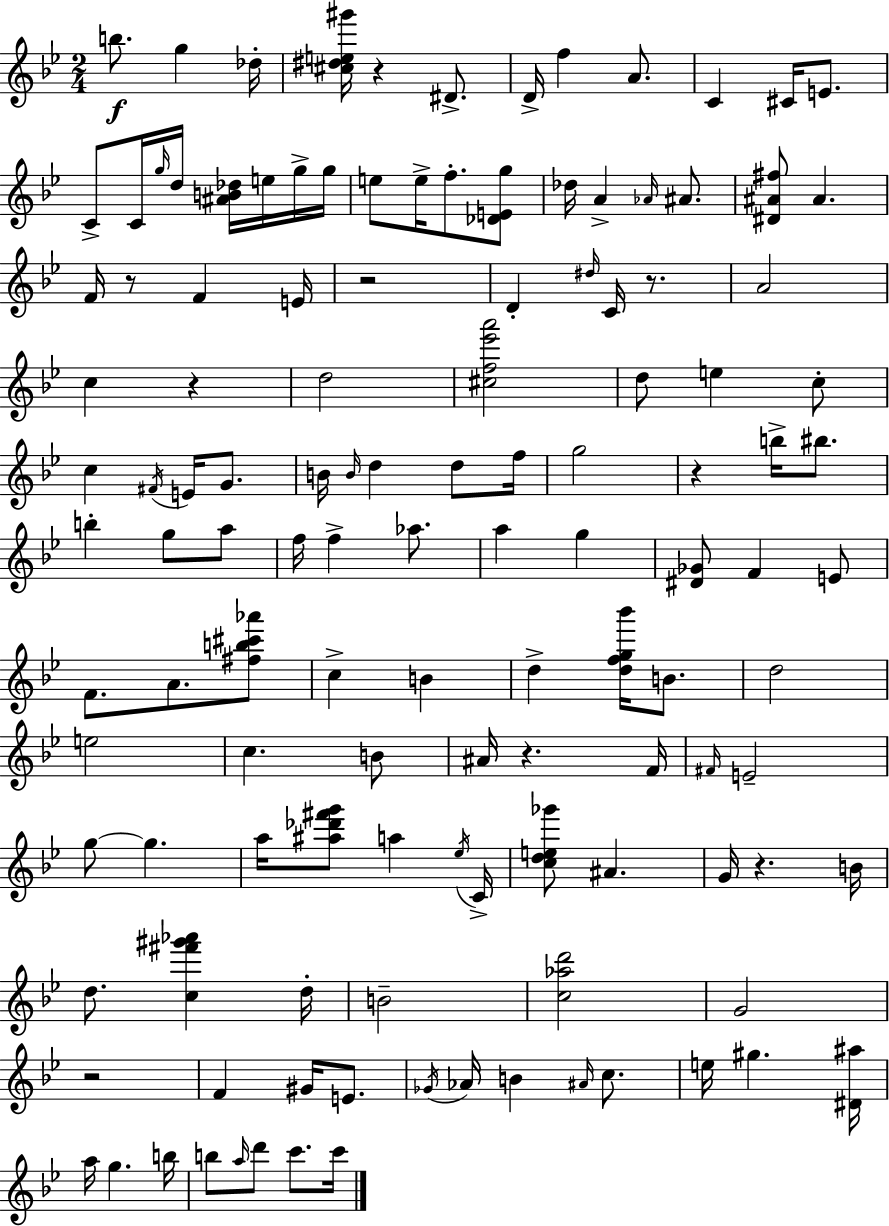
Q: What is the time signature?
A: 2/4